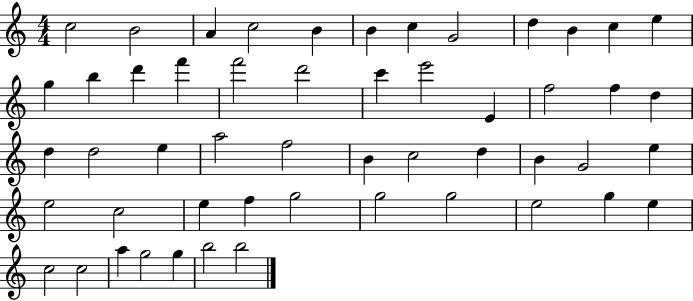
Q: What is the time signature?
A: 4/4